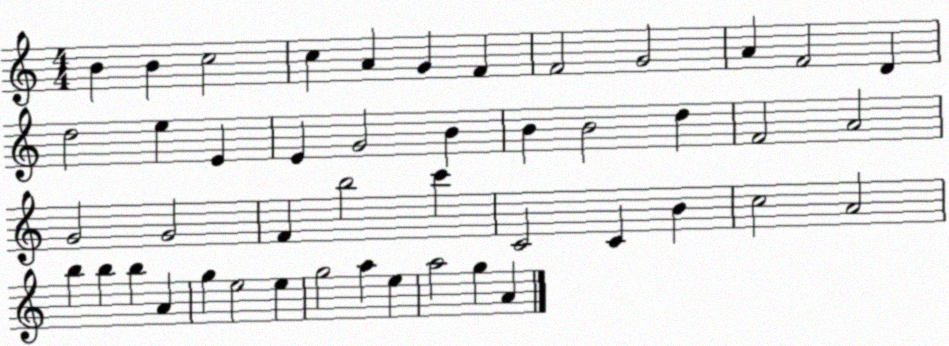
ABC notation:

X:1
T:
M:4/4
L:1/8
K:C
B2 B2 c4 | c2 A2 G2 F2 | F4 G4 | A2 F4 D2 |
d4 e2 E2 | E2 G4 B2 | B2 B4 d2 | F4 A4 |
G4 G4 | F2 b4 c'2 | C4 C2 B2 | c4 A4 |
b2 b2 b2 A2 | g2 e4 e2 | g4 a2 e2 | a4 g2 A2 |]